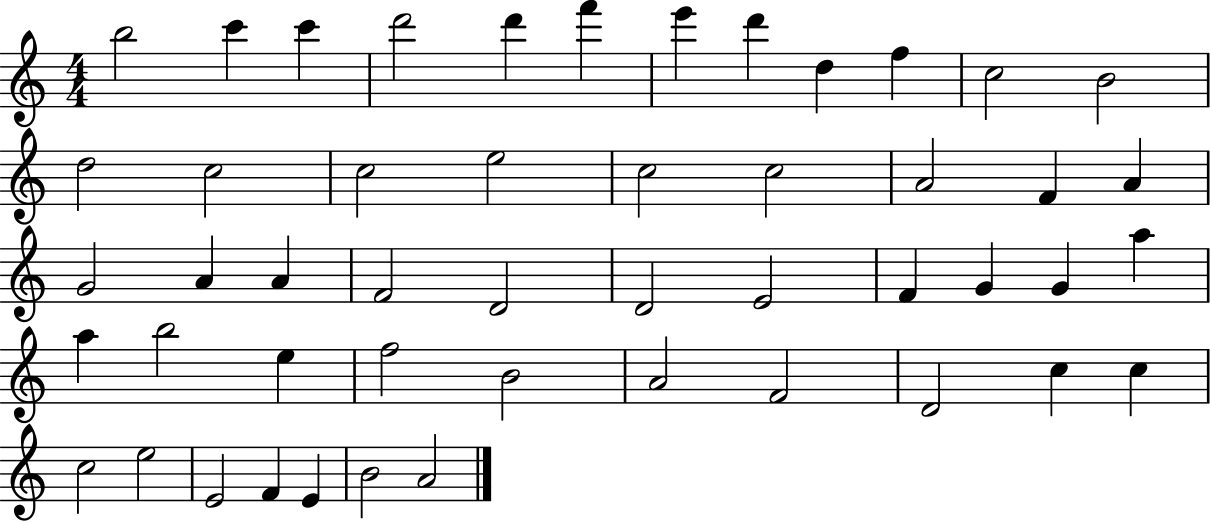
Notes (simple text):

B5/h C6/q C6/q D6/h D6/q F6/q E6/q D6/q D5/q F5/q C5/h B4/h D5/h C5/h C5/h E5/h C5/h C5/h A4/h F4/q A4/q G4/h A4/q A4/q F4/h D4/h D4/h E4/h F4/q G4/q G4/q A5/q A5/q B5/h E5/q F5/h B4/h A4/h F4/h D4/h C5/q C5/q C5/h E5/h E4/h F4/q E4/q B4/h A4/h